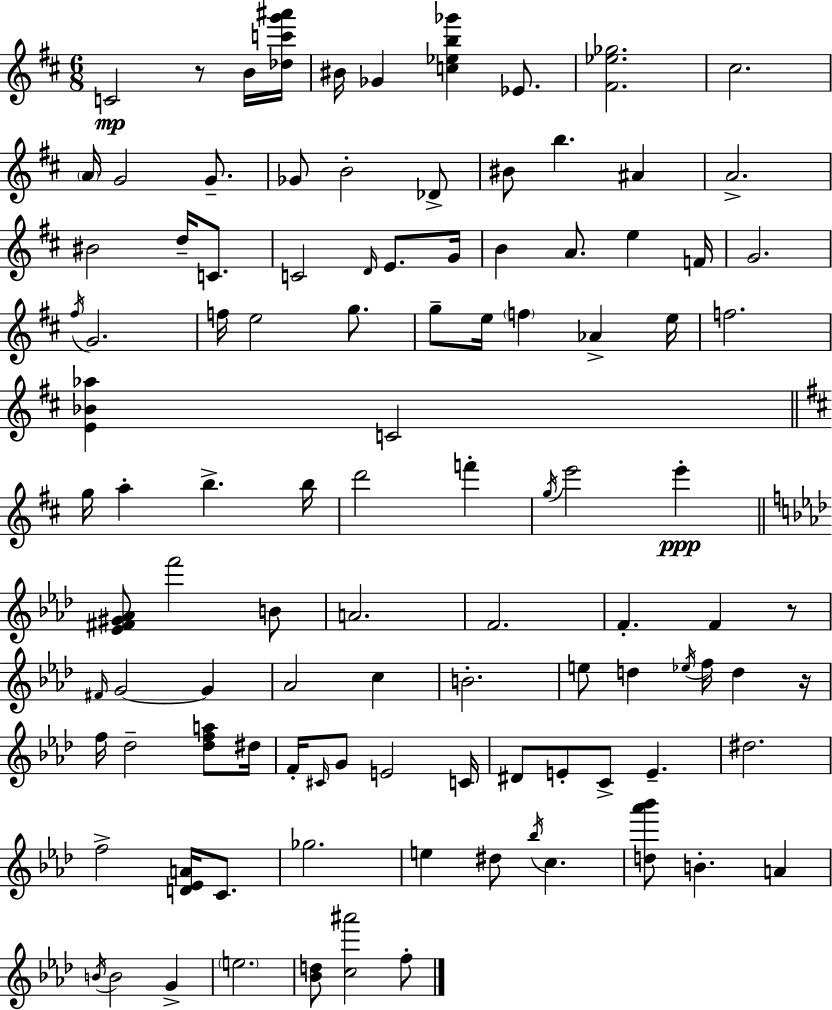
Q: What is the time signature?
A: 6/8